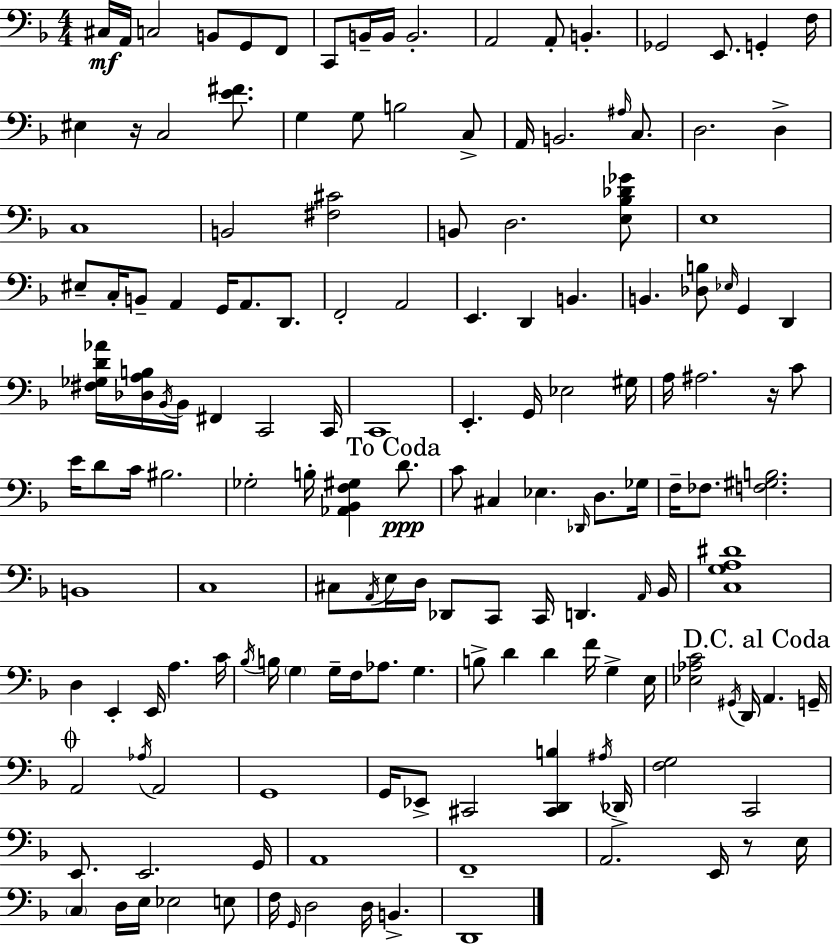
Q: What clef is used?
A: bass